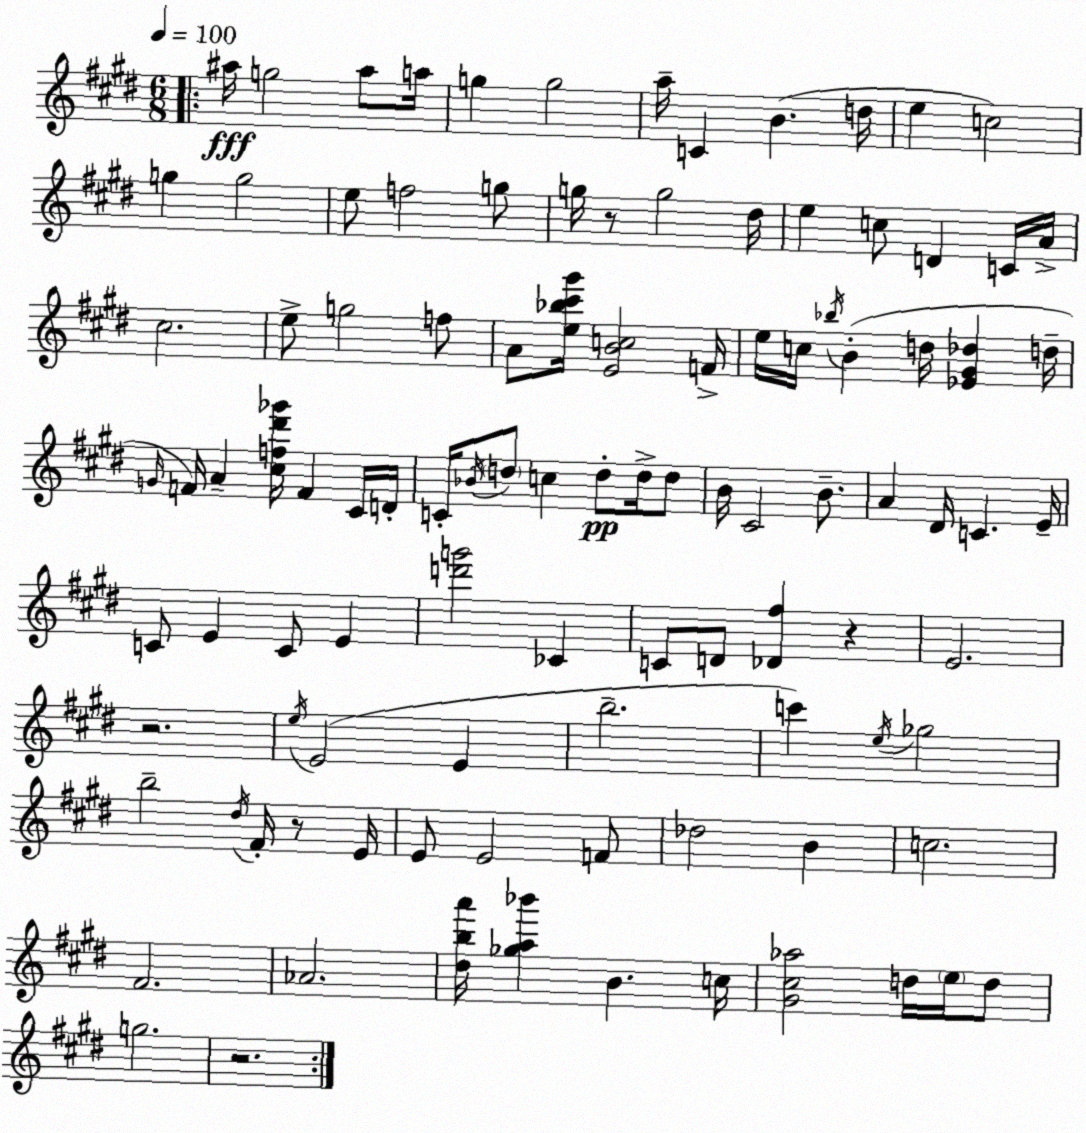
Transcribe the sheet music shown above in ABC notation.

X:1
T:
M:6/8
L:1/8
Q:1/4=100
K:E
|: !fff!^a/2 =g4 ^a =a/2 | =g2 =g4 | !tenuto!a/2 =C2 (B3 =d/2 | e2 =c4) |
=g2 =g4 | e =f4 =g | =g/2 z =g4 d/2 | e2 =c =D2 =C/2 !accent!A/2 |
c6 | !accent!e =g4 =f | A [e_bc'g']/2 [E=B=c]4 !accent!=F/2 | e/2 =c/2 {/_b/2} (.=B2 =d/2 [_EG_d]2 !tenuto!=d/2 |
{=G/2} =F/2) !tenuto!A2 [c=fd'_g']/2 =F2 C/2 .=D/2 | .=C/2 {/_B/2} =d =c2 !pp!.=d !accent!=d/2 =d | B/2 C4 !tenuto!B3/2 | A2 D/2 =C3 !tenuto!E/2 |
=C E2 =C E2 | [=d'=g']4 _C2 | =C =D [_Df]2 z2 | E6 |
z6 | {/e/2} (E4 E2 | !tenuto!b6 | =c'2) {/e/2} _g4 |
!tenuto!b4 {/d/2} .F/2 z E/2 | E E4 =F | _d4 B2 | =c6 |
F6 | _A6 | [dba']/2 [_ga_b']2 =B3 =c/2 | [Gc_a]4 =d/2 e/2 =d |
=g6 | z6 :|